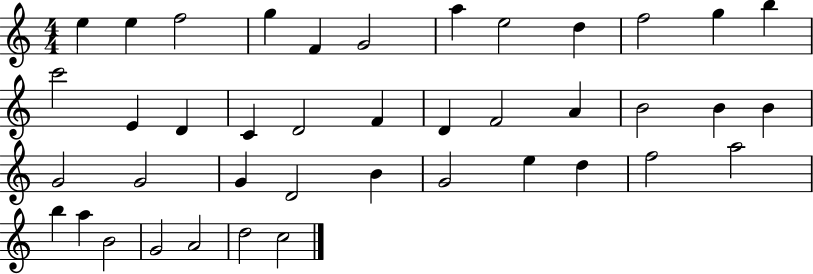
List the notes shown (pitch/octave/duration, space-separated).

E5/q E5/q F5/h G5/q F4/q G4/h A5/q E5/h D5/q F5/h G5/q B5/q C6/h E4/q D4/q C4/q D4/h F4/q D4/q F4/h A4/q B4/h B4/q B4/q G4/h G4/h G4/q D4/h B4/q G4/h E5/q D5/q F5/h A5/h B5/q A5/q B4/h G4/h A4/h D5/h C5/h